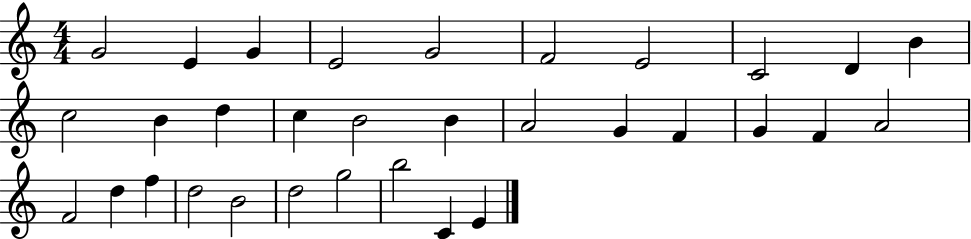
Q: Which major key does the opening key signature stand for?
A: C major